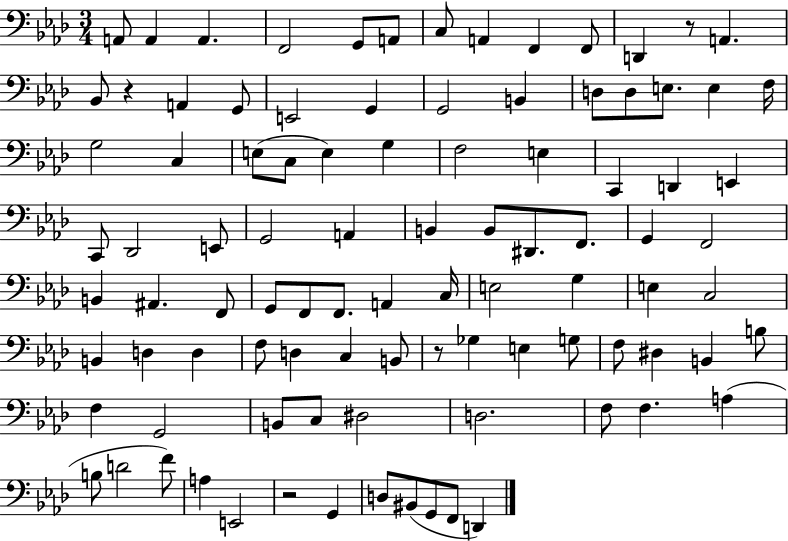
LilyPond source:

{
  \clef bass
  \numericTimeSignature
  \time 3/4
  \key aes \major
  a,8 a,4 a,4. | f,2 g,8 a,8 | c8 a,4 f,4 f,8 | d,4 r8 a,4. | \break bes,8 r4 a,4 g,8 | e,2 g,4 | g,2 b,4 | d8 d8 e8. e4 f16 | \break g2 c4 | e8( c8 e4) g4 | f2 e4 | c,4 d,4 e,4 | \break c,8 des,2 e,8 | g,2 a,4 | b,4 b,8 dis,8. f,8. | g,4 f,2 | \break b,4 ais,4. f,8 | g,8 f,8 f,8. a,4 c16 | e2 g4 | e4 c2 | \break b,4 d4 d4 | f8 d4 c4 b,8 | r8 ges4 e4 g8 | f8 dis4 b,4 b8 | \break f4 g,2 | b,8 c8 dis2 | d2. | f8 f4. a4( | \break b8 d'2 f'8) | a4 e,2 | r2 g,4 | d8 bis,8( g,8 f,8 d,4) | \break \bar "|."
}